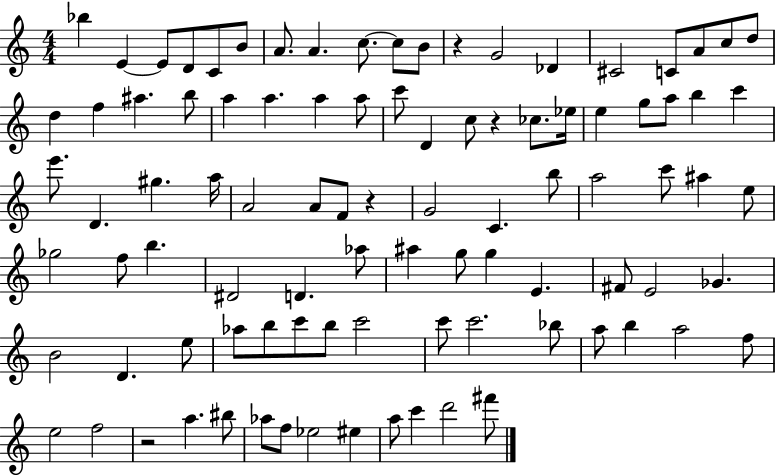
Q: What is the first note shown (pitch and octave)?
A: Bb5